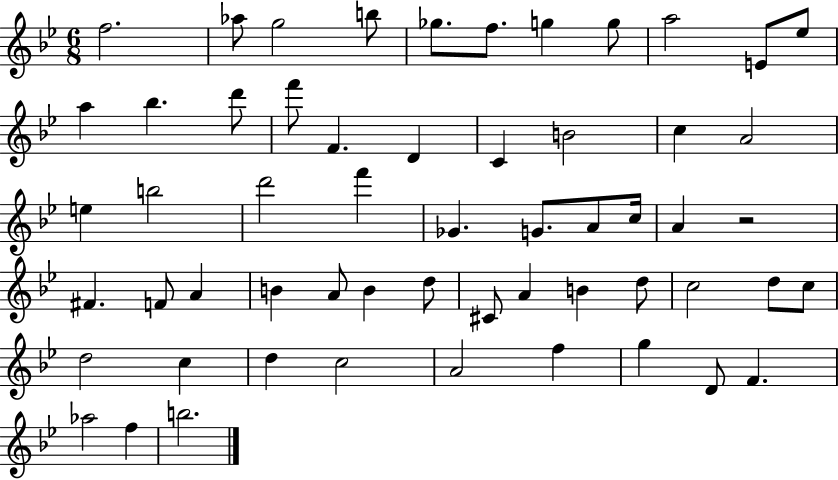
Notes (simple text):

F5/h. Ab5/e G5/h B5/e Gb5/e. F5/e. G5/q G5/e A5/h E4/e Eb5/e A5/q Bb5/q. D6/e F6/e F4/q. D4/q C4/q B4/h C5/q A4/h E5/q B5/h D6/h F6/q Gb4/q. G4/e. A4/e C5/s A4/q R/h F#4/q. F4/e A4/q B4/q A4/e B4/q D5/e C#4/e A4/q B4/q D5/e C5/h D5/e C5/e D5/h C5/q D5/q C5/h A4/h F5/q G5/q D4/e F4/q. Ab5/h F5/q B5/h.